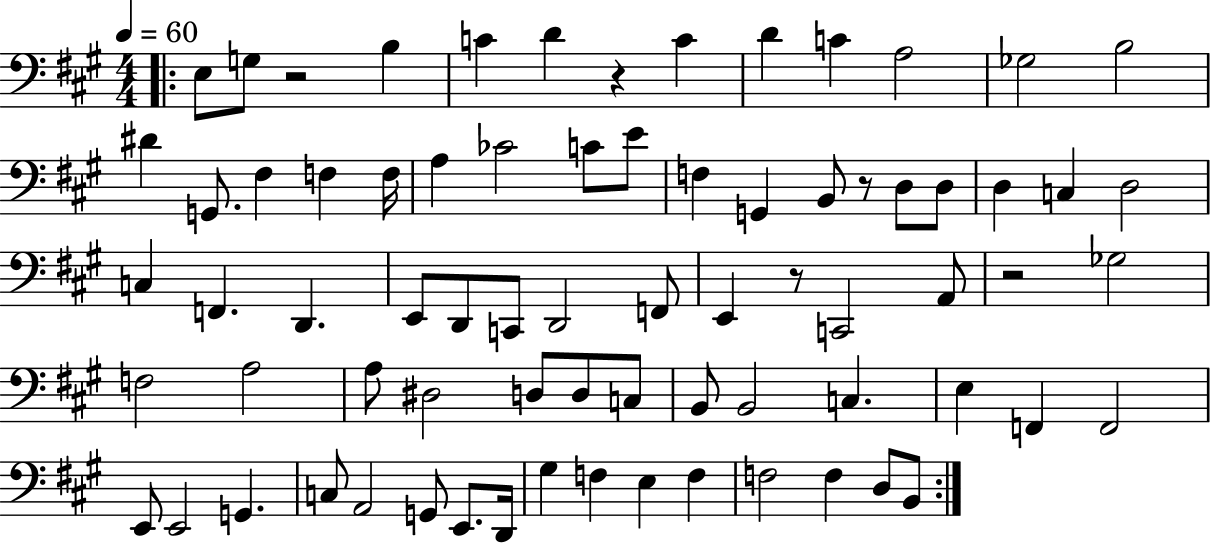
{
  \clef bass
  \numericTimeSignature
  \time 4/4
  \key a \major
  \tempo 4 = 60
  \repeat volta 2 { \bar ".|:" e8 g8 r2 b4 | c'4 d'4 r4 c'4 | d'4 c'4 a2 | ges2 b2 | \break dis'4 g,8. fis4 f4 f16 | a4 ces'2 c'8 e'8 | f4 g,4 b,8 r8 d8 d8 | d4 c4 d2 | \break c4 f,4. d,4. | e,8 d,8 c,8 d,2 f,8 | e,4 r8 c,2 a,8 | r2 ges2 | \break f2 a2 | a8 dis2 d8 d8 c8 | b,8 b,2 c4. | e4 f,4 f,2 | \break e,8 e,2 g,4. | c8 a,2 g,8 e,8. d,16 | gis4 f4 e4 f4 | f2 f4 d8 b,8 | \break }
}